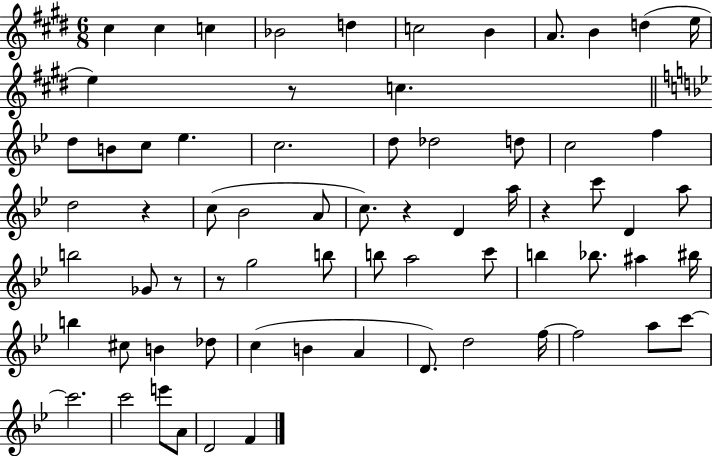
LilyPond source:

{
  \clef treble
  \numericTimeSignature
  \time 6/8
  \key e \major
  cis''4 cis''4 c''4 | bes'2 d''4 | c''2 b'4 | a'8. b'4 d''4( e''16 | \break e''4) r8 c''4. | \bar "||" \break \key bes \major d''8 b'8 c''8 ees''4. | c''2. | d''8 des''2 d''8 | c''2 f''4 | \break d''2 r4 | c''8( bes'2 a'8 | c''8.) r4 d'4 a''16 | r4 c'''8 d'4 a''8 | \break b''2 ges'8 r8 | r8 g''2 b''8 | b''8 a''2 c'''8 | b''4 bes''8. ais''4 bis''16 | \break b''4 cis''8 b'4 des''8 | c''4( b'4 a'4 | d'8.) d''2 f''16~ | f''2 a''8 c'''8~ | \break c'''2. | c'''2 e'''8 a'8 | d'2 f'4 | \bar "|."
}